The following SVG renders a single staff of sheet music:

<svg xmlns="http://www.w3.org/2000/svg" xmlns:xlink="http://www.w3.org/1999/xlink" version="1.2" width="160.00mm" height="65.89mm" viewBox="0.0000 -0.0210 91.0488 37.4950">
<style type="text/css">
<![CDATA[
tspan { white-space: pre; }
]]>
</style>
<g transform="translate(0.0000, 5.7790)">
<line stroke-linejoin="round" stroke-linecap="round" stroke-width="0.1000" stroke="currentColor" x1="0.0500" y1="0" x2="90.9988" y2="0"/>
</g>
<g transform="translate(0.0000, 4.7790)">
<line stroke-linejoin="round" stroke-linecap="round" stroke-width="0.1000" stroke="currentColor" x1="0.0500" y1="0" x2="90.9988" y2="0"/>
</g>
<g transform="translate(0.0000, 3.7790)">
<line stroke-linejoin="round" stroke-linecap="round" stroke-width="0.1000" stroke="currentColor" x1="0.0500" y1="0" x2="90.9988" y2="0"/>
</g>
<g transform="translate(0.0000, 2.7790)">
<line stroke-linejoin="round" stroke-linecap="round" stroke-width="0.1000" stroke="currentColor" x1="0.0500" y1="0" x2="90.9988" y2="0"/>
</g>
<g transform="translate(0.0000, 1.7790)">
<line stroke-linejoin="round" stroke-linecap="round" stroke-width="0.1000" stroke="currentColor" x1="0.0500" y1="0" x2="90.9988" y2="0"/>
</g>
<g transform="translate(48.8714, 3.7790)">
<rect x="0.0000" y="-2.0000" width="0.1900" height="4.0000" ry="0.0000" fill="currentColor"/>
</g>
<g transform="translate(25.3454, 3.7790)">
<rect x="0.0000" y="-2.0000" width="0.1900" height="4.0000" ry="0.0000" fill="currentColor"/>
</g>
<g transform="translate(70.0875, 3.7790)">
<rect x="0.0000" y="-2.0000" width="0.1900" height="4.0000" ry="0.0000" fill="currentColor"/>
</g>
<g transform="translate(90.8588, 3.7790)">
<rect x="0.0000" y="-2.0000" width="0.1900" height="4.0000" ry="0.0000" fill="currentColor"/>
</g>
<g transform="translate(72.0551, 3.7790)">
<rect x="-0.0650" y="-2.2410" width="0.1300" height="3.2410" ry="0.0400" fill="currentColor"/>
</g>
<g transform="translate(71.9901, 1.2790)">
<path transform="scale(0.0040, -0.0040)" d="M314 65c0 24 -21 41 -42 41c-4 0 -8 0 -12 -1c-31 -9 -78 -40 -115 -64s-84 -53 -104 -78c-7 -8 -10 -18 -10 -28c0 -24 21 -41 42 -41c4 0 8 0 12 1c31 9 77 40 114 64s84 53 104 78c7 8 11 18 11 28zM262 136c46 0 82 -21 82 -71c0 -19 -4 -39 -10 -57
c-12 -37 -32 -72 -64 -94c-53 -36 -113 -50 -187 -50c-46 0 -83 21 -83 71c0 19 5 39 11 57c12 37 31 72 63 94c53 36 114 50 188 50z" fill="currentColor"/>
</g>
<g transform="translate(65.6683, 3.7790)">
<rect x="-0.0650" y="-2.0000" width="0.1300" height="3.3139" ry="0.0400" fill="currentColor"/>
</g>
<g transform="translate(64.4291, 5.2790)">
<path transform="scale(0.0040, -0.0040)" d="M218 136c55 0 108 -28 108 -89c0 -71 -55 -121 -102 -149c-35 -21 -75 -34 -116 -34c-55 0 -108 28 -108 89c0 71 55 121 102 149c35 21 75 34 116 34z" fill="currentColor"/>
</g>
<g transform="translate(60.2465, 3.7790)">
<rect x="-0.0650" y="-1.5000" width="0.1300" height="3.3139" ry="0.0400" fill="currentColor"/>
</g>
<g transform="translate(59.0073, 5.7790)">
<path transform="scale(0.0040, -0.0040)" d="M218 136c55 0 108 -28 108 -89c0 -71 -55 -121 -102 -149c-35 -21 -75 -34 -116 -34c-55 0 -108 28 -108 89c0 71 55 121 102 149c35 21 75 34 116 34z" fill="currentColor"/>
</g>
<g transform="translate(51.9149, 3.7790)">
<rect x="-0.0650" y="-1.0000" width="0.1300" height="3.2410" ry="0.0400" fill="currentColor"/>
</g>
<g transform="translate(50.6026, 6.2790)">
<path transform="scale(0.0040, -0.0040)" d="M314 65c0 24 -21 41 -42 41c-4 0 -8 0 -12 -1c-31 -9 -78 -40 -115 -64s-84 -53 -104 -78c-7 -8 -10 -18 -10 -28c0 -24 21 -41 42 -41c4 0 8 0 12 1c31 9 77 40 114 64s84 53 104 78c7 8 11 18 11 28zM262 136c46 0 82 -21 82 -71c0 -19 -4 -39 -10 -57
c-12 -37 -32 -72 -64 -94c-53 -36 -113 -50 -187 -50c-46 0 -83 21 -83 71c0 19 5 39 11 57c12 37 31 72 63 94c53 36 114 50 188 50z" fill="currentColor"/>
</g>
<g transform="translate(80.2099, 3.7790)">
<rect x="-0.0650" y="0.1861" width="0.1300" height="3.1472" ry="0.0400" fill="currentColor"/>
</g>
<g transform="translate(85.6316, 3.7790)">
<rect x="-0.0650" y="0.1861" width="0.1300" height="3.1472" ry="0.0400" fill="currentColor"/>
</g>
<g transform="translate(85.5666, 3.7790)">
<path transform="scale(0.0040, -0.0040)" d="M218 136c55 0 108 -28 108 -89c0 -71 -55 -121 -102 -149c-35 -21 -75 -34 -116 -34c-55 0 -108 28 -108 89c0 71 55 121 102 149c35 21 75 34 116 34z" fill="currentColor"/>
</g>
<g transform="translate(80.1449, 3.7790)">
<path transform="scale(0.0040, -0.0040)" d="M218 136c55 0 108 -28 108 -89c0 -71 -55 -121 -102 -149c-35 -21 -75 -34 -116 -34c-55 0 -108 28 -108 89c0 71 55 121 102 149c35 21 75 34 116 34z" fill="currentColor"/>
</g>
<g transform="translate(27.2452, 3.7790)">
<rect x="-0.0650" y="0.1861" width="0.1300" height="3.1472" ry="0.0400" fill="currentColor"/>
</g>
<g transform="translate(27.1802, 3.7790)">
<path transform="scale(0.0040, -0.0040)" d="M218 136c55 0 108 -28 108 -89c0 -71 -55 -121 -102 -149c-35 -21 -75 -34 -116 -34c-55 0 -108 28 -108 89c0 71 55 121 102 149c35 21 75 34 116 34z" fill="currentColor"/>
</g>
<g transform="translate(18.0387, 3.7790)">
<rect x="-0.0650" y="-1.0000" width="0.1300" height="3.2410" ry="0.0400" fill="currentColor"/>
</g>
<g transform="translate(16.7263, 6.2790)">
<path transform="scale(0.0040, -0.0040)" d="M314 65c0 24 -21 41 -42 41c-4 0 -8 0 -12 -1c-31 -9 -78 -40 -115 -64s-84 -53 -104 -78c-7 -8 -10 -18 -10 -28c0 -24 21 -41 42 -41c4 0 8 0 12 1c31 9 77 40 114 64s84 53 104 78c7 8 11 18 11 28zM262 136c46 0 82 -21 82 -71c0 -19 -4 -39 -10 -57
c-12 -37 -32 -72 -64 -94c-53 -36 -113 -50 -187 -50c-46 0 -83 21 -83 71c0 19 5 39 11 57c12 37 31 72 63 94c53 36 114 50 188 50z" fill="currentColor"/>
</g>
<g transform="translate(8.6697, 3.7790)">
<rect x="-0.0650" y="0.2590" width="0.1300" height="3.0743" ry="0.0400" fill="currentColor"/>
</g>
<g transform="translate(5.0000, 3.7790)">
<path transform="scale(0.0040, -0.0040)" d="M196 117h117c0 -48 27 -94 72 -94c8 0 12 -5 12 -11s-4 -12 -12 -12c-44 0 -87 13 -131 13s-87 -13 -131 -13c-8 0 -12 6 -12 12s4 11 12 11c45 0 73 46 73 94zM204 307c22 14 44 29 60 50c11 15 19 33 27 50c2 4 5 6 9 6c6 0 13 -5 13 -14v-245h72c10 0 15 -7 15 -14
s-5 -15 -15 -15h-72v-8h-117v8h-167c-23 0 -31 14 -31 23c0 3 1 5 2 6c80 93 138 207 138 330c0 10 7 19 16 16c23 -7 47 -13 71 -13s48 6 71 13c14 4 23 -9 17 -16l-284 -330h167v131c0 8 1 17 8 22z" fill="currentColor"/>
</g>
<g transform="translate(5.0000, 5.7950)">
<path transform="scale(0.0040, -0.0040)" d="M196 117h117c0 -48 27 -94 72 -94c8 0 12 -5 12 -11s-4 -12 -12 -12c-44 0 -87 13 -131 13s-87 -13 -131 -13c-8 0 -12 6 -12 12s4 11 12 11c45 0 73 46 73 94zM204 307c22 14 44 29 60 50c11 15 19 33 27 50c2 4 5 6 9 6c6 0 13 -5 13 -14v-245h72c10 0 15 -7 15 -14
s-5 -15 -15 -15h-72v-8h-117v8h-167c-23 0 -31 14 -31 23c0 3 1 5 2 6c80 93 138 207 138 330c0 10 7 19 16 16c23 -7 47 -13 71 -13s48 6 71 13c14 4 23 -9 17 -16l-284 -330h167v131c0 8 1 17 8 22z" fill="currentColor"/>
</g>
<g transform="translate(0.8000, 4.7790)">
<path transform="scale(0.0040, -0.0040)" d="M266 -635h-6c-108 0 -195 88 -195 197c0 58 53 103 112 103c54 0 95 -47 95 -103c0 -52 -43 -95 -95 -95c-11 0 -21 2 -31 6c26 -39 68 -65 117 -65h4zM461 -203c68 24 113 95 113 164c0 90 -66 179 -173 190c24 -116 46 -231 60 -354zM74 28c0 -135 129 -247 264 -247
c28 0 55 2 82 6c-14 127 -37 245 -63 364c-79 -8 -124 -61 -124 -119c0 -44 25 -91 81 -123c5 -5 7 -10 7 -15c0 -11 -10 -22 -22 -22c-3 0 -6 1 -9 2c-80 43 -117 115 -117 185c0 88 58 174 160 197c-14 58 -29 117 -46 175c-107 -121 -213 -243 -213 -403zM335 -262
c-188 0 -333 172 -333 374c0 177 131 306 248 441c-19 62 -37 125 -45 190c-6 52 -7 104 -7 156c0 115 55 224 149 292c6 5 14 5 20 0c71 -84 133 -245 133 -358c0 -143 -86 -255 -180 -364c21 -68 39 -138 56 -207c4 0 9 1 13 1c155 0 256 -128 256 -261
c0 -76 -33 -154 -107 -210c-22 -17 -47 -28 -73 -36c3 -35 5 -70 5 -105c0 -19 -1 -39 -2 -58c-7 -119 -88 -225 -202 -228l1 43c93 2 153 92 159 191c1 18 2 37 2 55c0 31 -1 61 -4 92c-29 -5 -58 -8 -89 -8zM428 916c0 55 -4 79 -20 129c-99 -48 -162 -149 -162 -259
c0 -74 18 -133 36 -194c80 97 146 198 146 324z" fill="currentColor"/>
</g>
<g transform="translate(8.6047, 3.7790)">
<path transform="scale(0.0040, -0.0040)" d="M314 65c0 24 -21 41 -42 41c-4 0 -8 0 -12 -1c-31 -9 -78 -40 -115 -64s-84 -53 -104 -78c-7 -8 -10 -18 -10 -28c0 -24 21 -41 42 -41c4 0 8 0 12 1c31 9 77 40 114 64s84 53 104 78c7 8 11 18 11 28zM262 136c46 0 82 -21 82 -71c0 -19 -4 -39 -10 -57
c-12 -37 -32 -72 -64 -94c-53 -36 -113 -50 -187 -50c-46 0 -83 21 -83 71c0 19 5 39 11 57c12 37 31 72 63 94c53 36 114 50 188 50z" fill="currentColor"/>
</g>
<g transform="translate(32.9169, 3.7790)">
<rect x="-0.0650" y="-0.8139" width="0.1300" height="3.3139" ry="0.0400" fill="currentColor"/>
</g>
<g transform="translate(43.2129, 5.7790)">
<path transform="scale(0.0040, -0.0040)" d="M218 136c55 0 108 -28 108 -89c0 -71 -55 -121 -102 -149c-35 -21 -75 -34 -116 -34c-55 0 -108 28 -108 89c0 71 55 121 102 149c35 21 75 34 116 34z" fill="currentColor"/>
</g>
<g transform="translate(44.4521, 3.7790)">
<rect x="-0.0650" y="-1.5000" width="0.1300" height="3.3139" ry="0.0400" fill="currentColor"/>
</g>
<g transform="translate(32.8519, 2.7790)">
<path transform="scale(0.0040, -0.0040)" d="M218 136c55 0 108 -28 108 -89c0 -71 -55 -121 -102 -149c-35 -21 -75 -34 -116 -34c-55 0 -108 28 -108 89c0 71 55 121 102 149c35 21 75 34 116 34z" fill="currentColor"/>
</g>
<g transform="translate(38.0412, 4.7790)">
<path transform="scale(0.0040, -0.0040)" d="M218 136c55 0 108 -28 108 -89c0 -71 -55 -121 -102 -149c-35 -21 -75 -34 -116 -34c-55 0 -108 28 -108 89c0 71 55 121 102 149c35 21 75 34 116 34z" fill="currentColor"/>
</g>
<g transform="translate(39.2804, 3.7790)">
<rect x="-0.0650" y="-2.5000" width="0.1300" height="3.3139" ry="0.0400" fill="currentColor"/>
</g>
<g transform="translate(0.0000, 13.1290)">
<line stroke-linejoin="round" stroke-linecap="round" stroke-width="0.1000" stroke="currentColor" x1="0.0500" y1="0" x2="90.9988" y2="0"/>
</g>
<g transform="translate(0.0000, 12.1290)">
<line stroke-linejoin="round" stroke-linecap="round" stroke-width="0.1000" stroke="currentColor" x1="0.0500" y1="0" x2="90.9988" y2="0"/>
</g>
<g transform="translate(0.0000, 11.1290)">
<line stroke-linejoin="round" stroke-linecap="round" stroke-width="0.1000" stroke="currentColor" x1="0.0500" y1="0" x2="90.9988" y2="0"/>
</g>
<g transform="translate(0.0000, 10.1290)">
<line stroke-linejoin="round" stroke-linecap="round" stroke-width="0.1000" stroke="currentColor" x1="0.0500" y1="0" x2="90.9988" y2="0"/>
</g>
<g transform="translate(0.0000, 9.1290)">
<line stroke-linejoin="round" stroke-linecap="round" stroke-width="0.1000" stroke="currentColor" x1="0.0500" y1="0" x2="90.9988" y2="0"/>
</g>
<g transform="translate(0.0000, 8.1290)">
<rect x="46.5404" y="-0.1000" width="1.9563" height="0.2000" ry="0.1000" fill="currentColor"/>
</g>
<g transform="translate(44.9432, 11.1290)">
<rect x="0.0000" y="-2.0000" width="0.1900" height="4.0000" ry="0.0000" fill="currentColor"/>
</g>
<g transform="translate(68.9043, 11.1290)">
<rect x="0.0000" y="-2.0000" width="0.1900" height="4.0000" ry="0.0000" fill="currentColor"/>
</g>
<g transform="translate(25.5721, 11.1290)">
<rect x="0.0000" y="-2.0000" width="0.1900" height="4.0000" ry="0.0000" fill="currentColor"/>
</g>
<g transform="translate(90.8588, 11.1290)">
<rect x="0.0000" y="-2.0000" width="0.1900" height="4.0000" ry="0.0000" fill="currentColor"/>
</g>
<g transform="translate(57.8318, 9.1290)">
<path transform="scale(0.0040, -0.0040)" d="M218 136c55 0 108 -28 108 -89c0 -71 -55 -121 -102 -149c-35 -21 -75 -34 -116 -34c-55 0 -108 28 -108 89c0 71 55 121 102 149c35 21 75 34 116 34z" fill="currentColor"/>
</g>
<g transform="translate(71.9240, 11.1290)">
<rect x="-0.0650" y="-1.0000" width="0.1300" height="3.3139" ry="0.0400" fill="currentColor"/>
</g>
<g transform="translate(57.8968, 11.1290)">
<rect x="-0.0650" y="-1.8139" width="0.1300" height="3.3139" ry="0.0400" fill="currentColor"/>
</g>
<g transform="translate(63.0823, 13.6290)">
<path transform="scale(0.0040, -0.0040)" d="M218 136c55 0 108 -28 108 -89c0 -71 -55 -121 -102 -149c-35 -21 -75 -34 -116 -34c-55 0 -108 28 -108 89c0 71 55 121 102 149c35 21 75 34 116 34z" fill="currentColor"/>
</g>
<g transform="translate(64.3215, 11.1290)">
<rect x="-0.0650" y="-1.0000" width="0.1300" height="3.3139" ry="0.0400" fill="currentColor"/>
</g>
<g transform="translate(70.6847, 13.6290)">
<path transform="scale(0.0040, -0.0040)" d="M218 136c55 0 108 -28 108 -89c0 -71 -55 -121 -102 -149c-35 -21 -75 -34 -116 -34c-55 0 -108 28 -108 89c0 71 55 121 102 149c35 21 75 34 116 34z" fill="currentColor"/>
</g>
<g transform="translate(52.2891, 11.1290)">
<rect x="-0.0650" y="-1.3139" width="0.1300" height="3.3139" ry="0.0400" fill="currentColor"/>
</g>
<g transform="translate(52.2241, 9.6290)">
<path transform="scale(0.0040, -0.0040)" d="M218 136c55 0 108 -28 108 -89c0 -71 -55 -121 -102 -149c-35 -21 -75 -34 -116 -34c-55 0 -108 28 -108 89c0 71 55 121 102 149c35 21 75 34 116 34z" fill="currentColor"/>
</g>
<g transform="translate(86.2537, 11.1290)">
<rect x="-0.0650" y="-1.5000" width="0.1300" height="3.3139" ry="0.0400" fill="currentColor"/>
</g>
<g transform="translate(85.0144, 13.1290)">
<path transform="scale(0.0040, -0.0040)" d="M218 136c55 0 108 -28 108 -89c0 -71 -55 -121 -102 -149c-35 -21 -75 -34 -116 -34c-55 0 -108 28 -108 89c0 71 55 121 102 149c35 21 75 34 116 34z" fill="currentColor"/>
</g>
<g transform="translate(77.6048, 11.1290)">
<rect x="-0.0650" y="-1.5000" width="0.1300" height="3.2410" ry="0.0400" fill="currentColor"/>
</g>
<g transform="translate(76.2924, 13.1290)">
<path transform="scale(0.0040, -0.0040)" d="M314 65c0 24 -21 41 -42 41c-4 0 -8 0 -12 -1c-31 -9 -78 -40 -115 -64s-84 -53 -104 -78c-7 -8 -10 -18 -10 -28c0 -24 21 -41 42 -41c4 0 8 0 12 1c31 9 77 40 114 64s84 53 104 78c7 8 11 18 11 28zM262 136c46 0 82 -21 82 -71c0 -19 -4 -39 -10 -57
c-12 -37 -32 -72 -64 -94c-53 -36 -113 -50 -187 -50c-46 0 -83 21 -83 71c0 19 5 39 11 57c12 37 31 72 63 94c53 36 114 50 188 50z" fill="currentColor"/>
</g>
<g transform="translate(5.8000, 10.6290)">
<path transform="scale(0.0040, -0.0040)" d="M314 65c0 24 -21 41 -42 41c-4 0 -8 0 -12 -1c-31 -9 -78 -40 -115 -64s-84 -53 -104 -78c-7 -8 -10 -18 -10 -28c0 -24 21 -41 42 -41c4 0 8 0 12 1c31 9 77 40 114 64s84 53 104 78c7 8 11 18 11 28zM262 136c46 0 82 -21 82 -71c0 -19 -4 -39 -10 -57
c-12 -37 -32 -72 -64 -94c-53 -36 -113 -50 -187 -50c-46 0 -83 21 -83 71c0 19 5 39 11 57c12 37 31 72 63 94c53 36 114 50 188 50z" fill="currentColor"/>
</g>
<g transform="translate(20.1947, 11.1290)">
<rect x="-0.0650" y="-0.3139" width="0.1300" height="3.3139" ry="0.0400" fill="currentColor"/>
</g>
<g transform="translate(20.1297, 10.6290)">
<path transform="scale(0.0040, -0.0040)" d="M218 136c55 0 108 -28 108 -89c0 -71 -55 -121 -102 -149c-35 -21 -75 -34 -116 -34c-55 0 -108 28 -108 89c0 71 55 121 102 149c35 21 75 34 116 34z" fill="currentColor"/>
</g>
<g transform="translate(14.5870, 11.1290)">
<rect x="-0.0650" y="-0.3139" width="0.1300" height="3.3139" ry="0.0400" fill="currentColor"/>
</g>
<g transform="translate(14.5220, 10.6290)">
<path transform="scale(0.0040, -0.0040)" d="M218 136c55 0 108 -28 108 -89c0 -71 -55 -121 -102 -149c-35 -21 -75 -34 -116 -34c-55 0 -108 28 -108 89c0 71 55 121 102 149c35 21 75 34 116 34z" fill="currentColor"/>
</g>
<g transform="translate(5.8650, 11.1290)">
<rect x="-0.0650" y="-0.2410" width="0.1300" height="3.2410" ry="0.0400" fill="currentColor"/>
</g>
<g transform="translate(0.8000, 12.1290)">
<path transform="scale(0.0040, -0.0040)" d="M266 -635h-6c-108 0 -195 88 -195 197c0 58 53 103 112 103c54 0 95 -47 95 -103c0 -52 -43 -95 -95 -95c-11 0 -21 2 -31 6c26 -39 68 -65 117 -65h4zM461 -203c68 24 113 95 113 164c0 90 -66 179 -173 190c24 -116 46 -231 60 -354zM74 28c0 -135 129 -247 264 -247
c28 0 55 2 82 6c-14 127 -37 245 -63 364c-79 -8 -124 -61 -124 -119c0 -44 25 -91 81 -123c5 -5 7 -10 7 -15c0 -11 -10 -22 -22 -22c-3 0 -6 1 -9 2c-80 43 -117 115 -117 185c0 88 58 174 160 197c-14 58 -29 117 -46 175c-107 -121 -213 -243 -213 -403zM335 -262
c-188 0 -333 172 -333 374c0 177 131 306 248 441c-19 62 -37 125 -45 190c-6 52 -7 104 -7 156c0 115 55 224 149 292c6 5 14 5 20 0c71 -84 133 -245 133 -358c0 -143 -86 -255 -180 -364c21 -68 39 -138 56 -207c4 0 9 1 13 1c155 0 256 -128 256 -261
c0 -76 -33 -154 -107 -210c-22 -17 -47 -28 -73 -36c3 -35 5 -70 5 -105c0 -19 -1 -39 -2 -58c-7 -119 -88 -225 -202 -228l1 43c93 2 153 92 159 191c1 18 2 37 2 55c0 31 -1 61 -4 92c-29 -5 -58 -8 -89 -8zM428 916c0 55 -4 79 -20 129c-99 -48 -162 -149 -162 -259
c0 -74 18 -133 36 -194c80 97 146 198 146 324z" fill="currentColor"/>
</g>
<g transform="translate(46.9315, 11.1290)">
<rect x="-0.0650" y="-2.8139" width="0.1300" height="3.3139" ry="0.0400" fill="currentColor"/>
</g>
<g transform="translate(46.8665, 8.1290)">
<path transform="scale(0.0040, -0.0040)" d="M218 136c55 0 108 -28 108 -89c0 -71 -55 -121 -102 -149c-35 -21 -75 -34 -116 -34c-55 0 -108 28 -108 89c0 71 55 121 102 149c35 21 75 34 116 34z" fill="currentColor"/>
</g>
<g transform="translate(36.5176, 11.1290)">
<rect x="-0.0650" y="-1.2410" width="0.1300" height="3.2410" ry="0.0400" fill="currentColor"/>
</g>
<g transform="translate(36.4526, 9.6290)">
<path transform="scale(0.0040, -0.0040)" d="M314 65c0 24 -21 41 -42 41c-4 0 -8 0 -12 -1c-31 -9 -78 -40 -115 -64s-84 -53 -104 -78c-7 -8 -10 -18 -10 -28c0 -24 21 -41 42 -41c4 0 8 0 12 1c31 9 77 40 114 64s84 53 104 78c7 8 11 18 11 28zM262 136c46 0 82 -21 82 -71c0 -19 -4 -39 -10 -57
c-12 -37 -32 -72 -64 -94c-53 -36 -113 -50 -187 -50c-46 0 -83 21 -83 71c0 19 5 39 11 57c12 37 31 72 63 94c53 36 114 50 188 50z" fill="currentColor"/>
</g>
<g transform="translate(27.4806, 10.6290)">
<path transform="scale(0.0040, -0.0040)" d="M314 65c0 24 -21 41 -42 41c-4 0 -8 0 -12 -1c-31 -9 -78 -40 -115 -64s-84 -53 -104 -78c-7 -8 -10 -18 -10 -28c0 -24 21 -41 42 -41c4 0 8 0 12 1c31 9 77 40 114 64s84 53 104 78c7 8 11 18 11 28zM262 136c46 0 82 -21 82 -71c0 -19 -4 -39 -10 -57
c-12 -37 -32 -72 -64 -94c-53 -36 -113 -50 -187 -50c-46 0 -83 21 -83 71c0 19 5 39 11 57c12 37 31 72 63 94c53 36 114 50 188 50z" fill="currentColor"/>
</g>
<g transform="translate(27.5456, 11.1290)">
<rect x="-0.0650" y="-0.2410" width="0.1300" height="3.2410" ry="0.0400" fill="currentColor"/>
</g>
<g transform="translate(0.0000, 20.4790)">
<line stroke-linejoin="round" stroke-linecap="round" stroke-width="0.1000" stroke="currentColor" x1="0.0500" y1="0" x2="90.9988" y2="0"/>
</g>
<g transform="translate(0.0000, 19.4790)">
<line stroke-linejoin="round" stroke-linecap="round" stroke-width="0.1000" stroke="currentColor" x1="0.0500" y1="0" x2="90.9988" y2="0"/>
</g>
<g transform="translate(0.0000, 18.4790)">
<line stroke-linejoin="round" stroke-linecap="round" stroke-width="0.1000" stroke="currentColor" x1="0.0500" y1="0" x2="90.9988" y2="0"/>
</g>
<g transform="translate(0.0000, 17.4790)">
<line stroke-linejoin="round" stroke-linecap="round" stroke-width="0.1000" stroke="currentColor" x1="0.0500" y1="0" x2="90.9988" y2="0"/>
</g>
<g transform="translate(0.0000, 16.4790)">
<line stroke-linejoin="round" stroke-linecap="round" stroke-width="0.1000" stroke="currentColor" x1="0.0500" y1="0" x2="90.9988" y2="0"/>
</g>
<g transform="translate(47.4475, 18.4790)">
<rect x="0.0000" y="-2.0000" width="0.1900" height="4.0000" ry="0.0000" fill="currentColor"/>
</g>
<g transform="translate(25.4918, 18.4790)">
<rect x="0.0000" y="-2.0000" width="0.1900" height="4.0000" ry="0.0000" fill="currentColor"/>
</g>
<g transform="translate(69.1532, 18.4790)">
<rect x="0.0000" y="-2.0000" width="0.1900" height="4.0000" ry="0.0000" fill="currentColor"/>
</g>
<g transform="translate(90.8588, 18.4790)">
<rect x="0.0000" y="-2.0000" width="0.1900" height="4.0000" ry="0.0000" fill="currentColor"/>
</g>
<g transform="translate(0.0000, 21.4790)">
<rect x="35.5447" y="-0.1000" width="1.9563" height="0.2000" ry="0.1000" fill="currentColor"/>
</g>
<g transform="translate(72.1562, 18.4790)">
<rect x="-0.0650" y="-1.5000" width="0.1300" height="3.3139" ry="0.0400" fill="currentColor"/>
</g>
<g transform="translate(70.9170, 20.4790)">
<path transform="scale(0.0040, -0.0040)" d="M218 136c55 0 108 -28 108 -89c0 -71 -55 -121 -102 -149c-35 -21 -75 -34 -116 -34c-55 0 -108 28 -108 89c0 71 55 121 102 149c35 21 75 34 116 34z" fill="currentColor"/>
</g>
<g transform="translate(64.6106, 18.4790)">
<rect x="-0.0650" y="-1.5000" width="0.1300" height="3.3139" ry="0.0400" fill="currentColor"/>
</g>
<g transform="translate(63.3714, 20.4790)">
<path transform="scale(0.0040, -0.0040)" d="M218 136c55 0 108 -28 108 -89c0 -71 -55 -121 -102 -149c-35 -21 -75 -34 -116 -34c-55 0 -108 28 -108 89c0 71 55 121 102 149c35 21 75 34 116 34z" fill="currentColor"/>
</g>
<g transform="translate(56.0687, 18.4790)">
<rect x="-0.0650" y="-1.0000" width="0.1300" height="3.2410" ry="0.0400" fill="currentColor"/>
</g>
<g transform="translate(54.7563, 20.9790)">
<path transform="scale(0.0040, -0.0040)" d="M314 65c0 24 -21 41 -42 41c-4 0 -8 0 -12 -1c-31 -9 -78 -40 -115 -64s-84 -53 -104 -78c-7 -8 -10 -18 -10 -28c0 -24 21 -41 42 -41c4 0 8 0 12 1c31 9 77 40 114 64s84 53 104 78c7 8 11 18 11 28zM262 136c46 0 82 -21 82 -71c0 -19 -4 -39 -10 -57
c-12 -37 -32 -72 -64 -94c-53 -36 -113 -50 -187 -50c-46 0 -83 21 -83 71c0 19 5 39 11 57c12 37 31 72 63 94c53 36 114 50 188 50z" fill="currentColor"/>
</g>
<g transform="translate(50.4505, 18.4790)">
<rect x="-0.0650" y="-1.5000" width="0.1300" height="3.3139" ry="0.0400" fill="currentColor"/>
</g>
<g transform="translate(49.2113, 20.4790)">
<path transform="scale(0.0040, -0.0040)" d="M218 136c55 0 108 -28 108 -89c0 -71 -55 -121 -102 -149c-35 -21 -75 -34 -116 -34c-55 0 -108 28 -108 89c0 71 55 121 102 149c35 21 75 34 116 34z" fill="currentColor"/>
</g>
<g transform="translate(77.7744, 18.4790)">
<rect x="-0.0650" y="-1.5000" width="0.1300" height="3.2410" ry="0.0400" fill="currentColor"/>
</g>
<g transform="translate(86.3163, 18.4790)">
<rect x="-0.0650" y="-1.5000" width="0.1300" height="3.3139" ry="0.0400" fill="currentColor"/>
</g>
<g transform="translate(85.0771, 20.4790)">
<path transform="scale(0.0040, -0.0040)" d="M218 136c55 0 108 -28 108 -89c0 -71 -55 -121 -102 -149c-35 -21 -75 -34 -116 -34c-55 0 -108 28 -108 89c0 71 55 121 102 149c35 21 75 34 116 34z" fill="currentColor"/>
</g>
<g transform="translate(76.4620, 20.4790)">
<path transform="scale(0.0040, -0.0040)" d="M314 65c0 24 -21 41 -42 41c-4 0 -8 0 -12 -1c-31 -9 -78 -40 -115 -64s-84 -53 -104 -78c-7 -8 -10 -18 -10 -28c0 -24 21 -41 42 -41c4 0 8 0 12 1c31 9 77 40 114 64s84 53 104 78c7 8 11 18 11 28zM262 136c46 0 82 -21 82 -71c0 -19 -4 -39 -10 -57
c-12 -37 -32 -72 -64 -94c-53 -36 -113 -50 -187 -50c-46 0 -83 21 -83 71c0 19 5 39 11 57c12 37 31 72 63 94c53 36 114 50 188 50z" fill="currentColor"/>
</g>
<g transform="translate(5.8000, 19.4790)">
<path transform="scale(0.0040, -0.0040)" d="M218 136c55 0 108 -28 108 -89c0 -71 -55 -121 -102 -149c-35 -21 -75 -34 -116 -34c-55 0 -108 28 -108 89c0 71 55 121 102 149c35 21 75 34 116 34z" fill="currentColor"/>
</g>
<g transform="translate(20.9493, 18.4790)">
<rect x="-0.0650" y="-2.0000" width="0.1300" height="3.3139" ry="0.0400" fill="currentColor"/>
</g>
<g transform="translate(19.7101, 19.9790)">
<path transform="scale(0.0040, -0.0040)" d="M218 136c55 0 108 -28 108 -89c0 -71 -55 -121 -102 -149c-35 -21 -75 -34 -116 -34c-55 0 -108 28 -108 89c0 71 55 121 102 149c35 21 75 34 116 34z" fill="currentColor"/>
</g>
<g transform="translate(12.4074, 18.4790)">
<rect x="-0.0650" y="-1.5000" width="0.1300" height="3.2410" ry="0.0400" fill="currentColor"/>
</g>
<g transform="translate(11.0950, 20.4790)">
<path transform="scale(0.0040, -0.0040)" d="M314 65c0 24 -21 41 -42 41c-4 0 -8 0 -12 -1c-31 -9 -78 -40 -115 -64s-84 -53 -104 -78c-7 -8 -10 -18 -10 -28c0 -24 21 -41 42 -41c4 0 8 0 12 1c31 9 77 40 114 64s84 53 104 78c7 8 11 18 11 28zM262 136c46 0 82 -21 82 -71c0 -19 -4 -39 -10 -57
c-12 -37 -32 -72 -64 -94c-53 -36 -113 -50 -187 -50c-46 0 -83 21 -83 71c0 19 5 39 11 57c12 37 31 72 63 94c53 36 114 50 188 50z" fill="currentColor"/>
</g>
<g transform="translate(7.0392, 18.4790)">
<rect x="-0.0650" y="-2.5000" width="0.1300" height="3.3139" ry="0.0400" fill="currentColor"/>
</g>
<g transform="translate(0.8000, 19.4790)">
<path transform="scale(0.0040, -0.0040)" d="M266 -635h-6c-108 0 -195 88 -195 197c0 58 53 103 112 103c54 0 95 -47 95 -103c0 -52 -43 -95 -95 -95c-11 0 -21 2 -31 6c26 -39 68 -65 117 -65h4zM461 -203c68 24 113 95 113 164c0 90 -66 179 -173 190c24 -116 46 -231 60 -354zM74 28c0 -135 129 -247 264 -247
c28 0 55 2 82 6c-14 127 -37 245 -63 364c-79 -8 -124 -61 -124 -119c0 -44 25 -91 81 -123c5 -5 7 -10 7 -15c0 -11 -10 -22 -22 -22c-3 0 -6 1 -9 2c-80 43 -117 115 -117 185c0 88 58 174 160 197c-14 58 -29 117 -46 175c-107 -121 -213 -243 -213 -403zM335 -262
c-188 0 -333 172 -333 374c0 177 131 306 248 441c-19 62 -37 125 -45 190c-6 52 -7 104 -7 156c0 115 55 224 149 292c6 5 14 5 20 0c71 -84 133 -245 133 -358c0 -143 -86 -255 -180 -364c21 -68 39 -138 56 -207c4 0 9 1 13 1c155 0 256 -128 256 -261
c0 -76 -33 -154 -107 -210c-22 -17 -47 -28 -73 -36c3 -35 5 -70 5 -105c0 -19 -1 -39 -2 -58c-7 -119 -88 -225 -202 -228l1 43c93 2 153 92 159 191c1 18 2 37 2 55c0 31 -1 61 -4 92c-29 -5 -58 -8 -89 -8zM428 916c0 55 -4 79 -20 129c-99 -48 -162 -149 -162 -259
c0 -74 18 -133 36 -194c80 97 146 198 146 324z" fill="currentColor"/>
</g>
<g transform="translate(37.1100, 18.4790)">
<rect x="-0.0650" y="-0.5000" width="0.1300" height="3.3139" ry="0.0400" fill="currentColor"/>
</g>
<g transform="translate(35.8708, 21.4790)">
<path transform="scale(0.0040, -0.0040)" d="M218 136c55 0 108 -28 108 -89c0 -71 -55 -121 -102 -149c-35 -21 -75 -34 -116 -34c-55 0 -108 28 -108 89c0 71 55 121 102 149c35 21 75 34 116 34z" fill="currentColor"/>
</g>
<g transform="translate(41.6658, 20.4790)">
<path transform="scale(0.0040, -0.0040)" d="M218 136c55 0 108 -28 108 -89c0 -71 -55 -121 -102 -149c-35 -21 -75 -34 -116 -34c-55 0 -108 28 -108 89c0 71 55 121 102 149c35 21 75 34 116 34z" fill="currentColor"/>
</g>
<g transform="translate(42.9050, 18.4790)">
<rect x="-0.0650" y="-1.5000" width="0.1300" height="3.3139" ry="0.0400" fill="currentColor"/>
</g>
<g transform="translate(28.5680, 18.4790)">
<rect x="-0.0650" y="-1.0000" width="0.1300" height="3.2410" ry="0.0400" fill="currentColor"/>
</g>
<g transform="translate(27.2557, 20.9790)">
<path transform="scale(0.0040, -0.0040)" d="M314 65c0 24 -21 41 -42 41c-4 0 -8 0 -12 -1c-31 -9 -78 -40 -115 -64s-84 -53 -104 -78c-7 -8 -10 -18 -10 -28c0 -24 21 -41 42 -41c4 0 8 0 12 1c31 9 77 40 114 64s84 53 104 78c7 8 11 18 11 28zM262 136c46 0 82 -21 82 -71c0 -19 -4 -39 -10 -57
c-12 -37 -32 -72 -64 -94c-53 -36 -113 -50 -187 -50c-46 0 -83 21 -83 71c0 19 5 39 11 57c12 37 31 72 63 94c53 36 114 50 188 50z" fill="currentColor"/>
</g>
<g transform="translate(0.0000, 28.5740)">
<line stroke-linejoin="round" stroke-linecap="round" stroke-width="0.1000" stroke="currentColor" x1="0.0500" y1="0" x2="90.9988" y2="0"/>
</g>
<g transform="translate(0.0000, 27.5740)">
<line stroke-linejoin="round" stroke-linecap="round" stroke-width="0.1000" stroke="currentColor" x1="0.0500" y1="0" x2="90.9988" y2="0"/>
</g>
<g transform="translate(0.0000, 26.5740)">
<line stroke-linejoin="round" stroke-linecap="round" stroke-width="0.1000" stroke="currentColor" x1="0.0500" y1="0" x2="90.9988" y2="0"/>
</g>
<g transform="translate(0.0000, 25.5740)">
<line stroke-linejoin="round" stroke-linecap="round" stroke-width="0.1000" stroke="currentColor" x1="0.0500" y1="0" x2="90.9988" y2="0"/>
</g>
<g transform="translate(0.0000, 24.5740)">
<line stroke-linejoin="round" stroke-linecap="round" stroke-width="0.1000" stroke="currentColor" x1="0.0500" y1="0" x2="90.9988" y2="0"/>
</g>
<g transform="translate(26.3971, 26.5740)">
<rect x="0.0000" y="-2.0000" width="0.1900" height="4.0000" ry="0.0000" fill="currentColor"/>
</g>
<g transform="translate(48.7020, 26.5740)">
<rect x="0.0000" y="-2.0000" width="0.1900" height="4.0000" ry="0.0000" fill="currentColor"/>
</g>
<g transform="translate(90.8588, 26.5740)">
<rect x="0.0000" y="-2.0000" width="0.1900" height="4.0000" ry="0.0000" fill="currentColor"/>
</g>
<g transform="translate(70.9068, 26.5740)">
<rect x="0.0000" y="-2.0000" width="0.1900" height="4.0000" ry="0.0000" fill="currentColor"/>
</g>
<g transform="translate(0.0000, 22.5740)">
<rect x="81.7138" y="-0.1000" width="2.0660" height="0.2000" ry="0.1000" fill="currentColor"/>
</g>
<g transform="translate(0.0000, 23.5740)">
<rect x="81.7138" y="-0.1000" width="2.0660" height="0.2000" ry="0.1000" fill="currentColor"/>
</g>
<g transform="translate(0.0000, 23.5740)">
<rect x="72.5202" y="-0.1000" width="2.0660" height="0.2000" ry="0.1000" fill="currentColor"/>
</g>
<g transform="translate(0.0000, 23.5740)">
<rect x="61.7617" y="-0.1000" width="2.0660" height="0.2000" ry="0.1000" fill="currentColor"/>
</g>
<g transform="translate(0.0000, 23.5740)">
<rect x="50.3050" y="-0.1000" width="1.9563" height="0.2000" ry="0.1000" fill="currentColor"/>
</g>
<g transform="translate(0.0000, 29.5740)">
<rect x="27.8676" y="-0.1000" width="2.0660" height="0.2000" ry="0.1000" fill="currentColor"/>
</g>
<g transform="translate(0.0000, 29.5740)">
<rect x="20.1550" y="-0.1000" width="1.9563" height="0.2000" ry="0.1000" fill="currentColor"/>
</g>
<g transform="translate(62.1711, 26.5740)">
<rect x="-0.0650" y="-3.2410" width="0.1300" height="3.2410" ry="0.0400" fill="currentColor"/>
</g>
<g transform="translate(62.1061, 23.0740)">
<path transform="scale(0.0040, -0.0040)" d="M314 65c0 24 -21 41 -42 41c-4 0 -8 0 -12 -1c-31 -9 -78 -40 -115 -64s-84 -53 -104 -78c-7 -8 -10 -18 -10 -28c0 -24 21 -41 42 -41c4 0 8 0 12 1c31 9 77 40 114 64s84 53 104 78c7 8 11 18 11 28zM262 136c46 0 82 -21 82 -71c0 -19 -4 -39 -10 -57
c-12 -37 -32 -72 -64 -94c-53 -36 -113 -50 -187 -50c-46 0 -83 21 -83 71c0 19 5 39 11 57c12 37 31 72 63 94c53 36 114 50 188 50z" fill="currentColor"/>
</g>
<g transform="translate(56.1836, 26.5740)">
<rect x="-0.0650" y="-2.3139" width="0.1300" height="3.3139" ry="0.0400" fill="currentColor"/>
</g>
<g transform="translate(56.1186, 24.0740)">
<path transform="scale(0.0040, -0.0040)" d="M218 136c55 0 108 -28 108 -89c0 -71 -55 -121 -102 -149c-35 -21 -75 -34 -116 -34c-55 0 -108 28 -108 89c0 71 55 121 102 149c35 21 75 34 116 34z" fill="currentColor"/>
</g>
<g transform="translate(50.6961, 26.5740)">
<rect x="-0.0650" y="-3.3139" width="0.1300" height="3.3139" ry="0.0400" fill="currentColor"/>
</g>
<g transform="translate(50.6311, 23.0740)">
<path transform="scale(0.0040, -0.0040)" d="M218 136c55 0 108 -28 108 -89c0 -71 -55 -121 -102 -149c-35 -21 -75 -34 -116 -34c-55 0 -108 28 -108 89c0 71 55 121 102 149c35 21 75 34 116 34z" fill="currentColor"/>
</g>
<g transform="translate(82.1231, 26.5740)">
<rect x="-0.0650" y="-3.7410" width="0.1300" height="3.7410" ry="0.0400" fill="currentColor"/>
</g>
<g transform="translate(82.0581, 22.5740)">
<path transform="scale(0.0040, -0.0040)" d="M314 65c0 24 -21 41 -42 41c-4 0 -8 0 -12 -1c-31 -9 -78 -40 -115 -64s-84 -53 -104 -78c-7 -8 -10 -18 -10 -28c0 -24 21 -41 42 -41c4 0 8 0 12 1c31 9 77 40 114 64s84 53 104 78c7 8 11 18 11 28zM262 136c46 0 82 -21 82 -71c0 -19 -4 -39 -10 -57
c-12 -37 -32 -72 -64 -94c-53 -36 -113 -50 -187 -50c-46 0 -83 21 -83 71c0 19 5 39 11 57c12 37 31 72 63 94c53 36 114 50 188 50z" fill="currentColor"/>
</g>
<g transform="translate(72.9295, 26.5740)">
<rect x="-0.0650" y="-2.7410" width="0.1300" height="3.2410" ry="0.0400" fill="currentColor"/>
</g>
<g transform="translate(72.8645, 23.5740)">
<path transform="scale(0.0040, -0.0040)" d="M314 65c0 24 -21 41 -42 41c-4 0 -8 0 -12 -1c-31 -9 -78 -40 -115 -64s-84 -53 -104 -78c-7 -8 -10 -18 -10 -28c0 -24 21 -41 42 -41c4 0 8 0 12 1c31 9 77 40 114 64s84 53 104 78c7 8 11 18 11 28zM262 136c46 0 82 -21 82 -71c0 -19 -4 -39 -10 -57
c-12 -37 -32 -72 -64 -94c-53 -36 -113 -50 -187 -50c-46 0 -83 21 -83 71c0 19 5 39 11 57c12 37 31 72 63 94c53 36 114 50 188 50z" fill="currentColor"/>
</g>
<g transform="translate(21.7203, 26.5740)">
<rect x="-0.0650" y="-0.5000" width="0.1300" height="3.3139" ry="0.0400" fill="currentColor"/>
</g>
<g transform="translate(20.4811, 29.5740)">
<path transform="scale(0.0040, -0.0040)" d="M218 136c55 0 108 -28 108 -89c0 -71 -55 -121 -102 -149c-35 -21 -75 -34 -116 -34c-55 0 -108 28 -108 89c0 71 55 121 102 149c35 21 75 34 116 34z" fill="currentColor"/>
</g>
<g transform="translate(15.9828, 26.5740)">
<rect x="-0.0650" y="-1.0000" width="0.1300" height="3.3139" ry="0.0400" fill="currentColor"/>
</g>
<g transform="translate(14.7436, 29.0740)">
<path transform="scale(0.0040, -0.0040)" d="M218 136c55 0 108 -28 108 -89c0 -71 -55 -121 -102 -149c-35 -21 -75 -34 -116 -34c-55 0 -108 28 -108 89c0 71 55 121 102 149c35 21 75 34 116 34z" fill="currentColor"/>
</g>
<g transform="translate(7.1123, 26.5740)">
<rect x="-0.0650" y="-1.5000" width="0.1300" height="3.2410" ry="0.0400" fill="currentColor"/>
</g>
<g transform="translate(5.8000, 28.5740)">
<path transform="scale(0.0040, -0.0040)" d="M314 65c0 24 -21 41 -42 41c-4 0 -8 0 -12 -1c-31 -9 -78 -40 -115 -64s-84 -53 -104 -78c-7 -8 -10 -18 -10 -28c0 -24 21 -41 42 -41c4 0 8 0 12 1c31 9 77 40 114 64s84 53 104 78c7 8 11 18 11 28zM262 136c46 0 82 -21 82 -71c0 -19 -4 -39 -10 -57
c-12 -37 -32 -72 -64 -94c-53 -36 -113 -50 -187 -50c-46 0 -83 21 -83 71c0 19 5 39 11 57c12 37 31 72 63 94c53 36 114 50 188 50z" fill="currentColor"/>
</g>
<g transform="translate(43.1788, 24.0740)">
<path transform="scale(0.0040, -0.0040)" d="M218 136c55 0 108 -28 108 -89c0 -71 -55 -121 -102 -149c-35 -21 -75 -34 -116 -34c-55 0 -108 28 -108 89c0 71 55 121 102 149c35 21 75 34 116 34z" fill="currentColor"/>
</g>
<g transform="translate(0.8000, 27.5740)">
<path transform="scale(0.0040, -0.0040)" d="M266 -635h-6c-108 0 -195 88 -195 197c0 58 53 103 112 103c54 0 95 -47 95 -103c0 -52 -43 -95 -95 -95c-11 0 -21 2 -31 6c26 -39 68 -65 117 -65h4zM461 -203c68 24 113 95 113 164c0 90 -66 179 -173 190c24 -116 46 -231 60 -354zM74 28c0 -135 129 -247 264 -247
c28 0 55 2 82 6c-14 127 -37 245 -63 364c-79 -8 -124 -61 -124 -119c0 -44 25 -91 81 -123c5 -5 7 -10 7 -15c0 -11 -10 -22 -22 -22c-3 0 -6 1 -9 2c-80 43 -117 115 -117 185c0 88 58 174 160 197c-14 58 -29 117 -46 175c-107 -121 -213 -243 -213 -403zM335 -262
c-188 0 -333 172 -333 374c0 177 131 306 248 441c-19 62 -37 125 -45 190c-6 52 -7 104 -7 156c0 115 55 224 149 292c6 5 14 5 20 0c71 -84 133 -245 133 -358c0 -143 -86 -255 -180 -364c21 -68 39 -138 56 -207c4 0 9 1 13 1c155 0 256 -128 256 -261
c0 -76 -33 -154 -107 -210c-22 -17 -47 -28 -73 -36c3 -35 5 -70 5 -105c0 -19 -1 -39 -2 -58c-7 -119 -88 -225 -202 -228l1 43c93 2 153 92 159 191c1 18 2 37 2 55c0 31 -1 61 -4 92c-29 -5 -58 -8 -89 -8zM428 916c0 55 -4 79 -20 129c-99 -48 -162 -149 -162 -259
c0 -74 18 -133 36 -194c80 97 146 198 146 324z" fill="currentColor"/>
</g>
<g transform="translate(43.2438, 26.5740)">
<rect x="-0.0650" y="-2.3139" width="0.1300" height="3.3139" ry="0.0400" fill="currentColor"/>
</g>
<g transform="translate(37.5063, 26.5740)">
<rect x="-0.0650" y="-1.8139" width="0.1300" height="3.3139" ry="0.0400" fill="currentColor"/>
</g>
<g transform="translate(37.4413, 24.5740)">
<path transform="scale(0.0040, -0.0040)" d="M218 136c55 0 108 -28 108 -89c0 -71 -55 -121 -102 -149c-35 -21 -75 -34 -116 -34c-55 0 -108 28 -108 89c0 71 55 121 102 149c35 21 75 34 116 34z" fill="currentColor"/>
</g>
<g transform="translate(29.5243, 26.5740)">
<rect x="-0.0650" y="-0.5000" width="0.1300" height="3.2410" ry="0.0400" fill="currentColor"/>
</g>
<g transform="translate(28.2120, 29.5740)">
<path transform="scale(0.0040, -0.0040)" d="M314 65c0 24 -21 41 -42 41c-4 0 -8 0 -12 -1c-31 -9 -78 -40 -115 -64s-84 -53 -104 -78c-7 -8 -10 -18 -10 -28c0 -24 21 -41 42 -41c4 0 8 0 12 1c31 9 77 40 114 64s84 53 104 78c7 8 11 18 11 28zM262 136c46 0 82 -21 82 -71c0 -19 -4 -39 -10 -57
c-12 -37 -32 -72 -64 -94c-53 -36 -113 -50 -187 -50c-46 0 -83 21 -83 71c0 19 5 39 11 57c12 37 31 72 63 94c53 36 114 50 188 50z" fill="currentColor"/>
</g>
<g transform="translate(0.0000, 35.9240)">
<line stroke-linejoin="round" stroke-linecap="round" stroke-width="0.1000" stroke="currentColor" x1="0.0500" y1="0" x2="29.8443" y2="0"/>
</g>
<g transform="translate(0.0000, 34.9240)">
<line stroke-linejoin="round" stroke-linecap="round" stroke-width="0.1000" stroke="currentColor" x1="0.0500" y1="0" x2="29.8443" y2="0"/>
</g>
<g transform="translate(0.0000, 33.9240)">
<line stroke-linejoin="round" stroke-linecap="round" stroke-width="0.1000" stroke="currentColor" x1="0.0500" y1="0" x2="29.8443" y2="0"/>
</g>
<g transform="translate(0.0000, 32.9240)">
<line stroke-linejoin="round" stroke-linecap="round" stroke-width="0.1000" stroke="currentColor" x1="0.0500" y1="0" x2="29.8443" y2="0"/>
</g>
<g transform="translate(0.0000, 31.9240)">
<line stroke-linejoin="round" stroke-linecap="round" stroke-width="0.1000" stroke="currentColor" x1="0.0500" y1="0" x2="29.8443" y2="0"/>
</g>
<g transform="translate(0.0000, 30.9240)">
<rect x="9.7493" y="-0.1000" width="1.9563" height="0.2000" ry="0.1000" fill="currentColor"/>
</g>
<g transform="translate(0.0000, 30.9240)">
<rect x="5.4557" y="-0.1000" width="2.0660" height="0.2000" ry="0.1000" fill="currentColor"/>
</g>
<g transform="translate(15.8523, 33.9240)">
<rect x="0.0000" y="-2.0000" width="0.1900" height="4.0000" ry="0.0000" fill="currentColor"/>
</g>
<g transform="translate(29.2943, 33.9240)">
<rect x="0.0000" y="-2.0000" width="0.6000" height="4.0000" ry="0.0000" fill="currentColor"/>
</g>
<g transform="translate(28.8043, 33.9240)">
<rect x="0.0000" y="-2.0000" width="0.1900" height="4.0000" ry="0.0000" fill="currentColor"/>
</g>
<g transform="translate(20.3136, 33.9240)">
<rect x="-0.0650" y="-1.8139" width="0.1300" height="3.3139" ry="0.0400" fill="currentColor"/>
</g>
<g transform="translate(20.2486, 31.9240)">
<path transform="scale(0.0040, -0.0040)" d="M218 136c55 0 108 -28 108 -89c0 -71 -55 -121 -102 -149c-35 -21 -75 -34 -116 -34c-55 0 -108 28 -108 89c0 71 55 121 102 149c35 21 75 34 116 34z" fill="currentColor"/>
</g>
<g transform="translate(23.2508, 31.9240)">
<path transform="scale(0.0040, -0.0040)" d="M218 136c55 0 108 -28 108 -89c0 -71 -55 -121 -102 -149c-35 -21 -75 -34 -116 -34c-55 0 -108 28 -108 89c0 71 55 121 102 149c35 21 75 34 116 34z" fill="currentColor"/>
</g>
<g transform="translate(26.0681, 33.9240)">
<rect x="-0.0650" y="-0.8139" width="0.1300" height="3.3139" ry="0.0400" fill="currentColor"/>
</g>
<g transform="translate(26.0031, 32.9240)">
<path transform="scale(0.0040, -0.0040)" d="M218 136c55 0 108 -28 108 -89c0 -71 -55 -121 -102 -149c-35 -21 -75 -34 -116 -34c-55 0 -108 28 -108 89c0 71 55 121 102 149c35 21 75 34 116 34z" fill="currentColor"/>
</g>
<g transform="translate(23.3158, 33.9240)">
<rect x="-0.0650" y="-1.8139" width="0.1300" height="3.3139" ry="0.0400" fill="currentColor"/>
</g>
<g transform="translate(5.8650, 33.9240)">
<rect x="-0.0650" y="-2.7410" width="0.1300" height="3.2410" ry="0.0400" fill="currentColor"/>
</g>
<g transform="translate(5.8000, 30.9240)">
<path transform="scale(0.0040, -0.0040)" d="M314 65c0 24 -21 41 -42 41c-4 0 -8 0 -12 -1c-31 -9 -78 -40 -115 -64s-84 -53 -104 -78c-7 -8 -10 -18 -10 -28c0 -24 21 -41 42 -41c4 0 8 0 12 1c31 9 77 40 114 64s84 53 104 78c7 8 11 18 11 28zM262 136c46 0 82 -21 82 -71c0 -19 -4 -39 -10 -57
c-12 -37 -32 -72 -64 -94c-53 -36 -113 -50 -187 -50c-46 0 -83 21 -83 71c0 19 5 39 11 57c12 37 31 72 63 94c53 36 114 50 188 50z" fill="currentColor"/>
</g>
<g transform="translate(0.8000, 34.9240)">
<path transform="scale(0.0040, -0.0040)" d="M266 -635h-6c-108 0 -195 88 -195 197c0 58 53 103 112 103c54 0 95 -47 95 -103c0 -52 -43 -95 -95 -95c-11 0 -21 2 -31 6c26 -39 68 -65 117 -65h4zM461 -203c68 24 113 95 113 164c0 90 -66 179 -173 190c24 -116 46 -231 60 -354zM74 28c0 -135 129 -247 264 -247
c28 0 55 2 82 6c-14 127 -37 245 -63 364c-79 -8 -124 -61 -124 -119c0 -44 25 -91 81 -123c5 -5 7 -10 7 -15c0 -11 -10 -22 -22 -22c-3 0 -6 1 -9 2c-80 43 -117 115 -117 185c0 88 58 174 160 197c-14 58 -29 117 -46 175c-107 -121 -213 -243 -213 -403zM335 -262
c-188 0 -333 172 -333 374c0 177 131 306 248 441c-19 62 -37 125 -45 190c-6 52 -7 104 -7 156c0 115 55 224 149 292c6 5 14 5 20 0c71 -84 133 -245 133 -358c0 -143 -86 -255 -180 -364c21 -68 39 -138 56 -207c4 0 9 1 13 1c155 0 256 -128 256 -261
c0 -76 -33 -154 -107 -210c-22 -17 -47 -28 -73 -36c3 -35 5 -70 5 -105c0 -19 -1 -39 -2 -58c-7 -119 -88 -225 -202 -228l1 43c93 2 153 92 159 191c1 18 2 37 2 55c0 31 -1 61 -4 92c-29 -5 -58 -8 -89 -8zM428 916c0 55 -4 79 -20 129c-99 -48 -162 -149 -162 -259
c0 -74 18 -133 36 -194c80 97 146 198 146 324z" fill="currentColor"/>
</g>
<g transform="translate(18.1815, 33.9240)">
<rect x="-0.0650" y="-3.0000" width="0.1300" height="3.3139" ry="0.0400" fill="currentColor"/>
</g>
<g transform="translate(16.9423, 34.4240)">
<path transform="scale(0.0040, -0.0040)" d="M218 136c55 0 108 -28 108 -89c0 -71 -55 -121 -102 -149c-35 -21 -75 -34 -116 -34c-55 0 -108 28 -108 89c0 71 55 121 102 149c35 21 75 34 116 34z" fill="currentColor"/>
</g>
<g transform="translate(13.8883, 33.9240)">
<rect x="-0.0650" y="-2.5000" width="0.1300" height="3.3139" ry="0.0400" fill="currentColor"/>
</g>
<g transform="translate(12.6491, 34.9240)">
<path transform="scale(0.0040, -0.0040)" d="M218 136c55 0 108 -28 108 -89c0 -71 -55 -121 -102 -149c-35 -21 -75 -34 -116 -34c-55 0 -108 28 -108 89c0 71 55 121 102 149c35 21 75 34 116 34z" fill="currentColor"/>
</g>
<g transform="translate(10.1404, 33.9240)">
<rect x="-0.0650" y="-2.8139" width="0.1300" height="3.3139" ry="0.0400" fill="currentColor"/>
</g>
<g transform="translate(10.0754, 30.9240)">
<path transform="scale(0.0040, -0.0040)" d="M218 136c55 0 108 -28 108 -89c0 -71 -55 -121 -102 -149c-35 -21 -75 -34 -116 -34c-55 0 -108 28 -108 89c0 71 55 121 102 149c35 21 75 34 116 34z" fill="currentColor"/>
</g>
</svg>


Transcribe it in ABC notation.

X:1
T:
M:4/4
L:1/8
K:C
B4 D4 | B2 d2 G2 E2 | D4 E2 F2 | g4 B2 B2 |
c4 c2 c2 | c4 e4 | a2 e2 f2 D2 | D2 E4 E2 |
G2 E4 F2 | D4 C2 E2 | E2 D4 E2 | E2 E4 E2 |
E4 D2 C2 | C4 f2 g2 | b2 g2 b4 | a4 c'4 |
a4 a2 G2 | A2 f2 f2 d2 |]